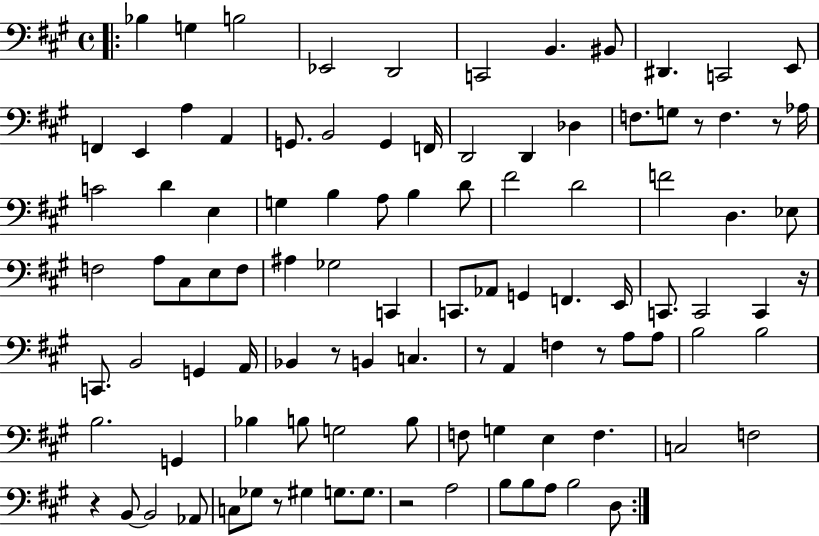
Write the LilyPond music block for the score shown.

{
  \clef bass
  \time 4/4
  \defaultTimeSignature
  \key a \major
  \repeat volta 2 { \bar ".|:" bes4 g4 b2 | ees,2 d,2 | c,2 b,4. bis,8 | dis,4. c,2 e,8 | \break f,4 e,4 a4 a,4 | g,8. b,2 g,4 f,16 | d,2 d,4 des4 | f8. g8 r8 f4. r8 aes16 | \break c'2 d'4 e4 | g4 b4 a8 b4 d'8 | fis'2 d'2 | f'2 d4. ees8 | \break f2 a8 cis8 e8 f8 | ais4 ges2 c,4 | c,8. aes,8 g,4 f,4. e,16 | c,8. c,2 c,4 r16 | \break c,8. b,2 g,4 a,16 | bes,4 r8 b,4 c4. | r8 a,4 f4 r8 a8 a8 | b2 b2 | \break b2. g,4 | bes4 b8 g2 b8 | f8 g4 e4 f4. | c2 f2 | \break r4 b,8~ b,2 aes,8 | c8 ges8 r8 gis4 g8. g8. | r2 a2 | b8 b8 a8 b2 d8 | \break }
}